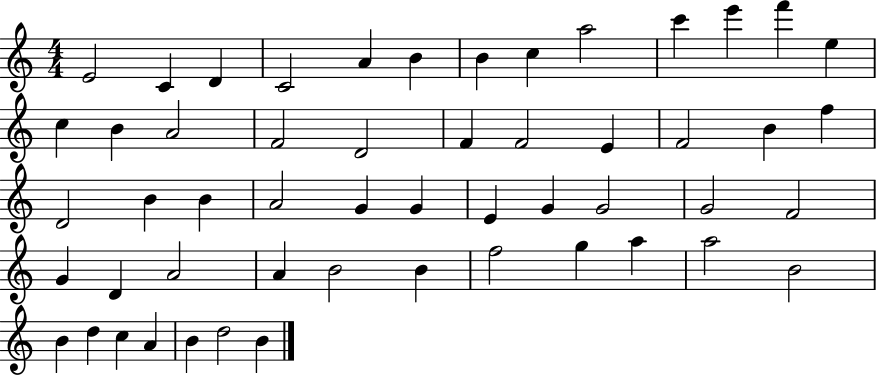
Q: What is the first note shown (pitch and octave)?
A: E4